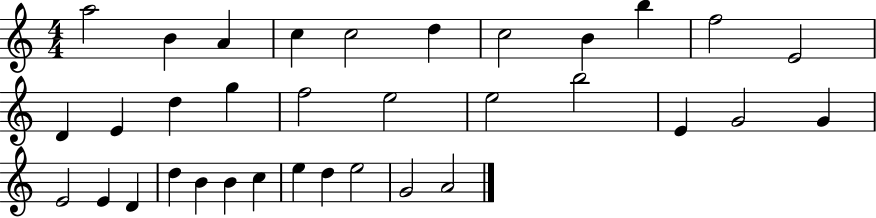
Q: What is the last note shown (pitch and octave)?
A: A4